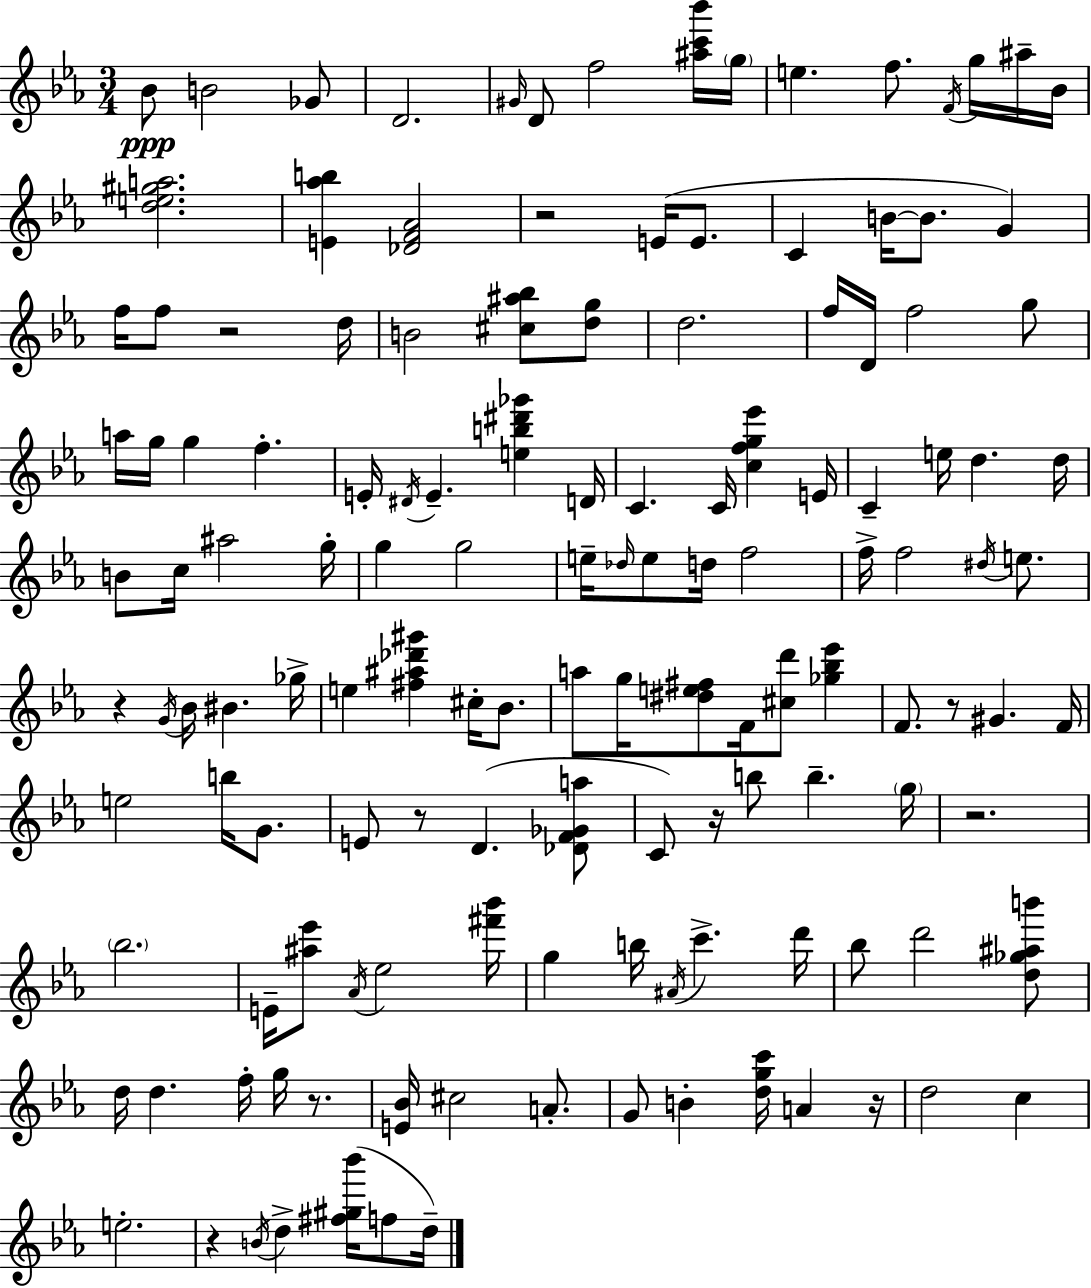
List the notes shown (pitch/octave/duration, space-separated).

Bb4/e B4/h Gb4/e D4/h. {G#4/s} D4/e F5/h [A#5,C6,Bb6]/s G5/s E5/q. F5/e. {F4/s} G5/s A#5/s Bb4/s [D5,E5,G#5,A5]/h. [E4,Ab5,B5]/q [Db4,F4,Ab4]/h R/h E4/s E4/e. C4/q B4/s B4/e. G4/q F5/s F5/e R/h D5/s B4/h [C#5,A#5,Bb5]/e [D5,G5]/e D5/h. F5/s D4/s F5/h G5/e A5/s G5/s G5/q F5/q. E4/s {D#4/s} E4/q. [E5,B5,D#6,Gb6]/q D4/s C4/q. C4/s [C5,F5,G5,Eb6]/q E4/s C4/q E5/s D5/q. D5/s B4/e C5/s A#5/h G5/s G5/q G5/h E5/s {Db5/s} E5/e D5/s F5/h F5/s F5/h {D#5/s} E5/e. R/q {G4/s} Bb4/s B#4/q. Gb5/s E5/q [F#5,A#5,Db6,G#6]/q C#5/s Bb4/e. A5/e G5/s [D#5,E5,F#5]/e F4/s [C#5,D6]/e [Gb5,Bb5,Eb6]/q F4/e. R/e G#4/q. F4/s E5/h B5/s G4/e. E4/e R/e D4/q. [Db4,F4,Gb4,A5]/e C4/e R/s B5/e B5/q. G5/s R/h. Bb5/h. E4/s [A#5,Eb6]/e {Ab4/s} Eb5/h [F#6,Bb6]/s G5/q B5/s {A#4/s} C6/q. D6/s Bb5/e D6/h [D5,Gb5,A#5,B6]/e D5/s D5/q. F5/s G5/s R/e. [E4,Bb4]/s C#5/h A4/e. G4/e B4/q [D5,G5,C6]/s A4/q R/s D5/h C5/q E5/h. R/q {B4/s} D5/q [F#5,G#5,Bb6]/s F5/e D5/s